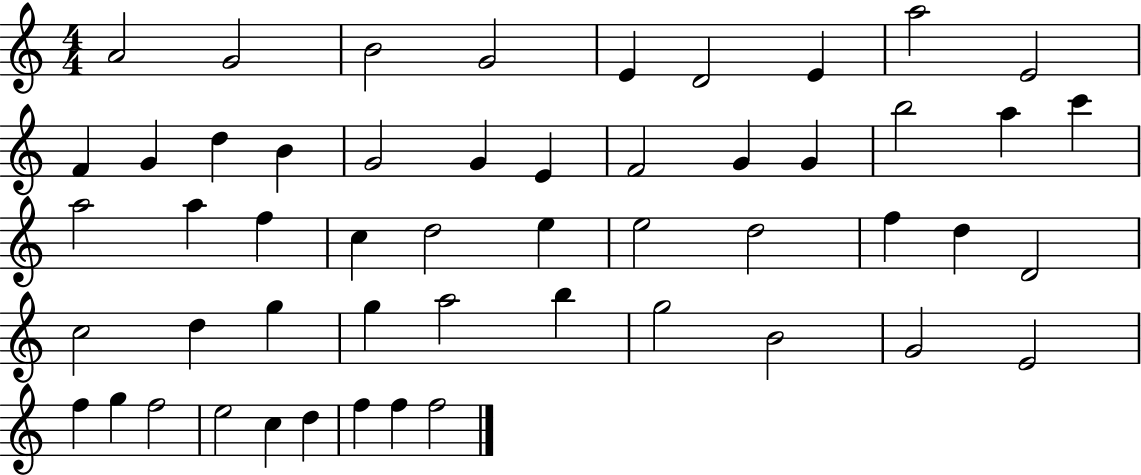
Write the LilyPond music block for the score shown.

{
  \clef treble
  \numericTimeSignature
  \time 4/4
  \key c \major
  a'2 g'2 | b'2 g'2 | e'4 d'2 e'4 | a''2 e'2 | \break f'4 g'4 d''4 b'4 | g'2 g'4 e'4 | f'2 g'4 g'4 | b''2 a''4 c'''4 | \break a''2 a''4 f''4 | c''4 d''2 e''4 | e''2 d''2 | f''4 d''4 d'2 | \break c''2 d''4 g''4 | g''4 a''2 b''4 | g''2 b'2 | g'2 e'2 | \break f''4 g''4 f''2 | e''2 c''4 d''4 | f''4 f''4 f''2 | \bar "|."
}